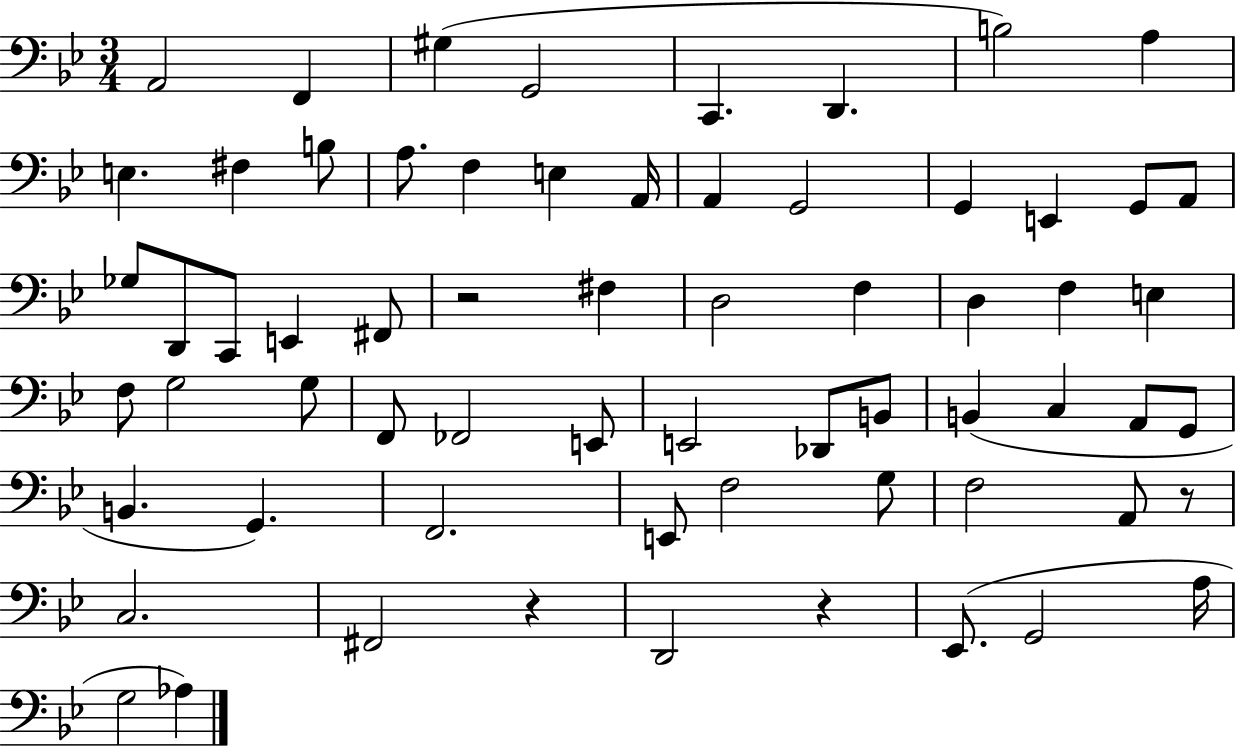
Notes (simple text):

A2/h F2/q G#3/q G2/h C2/q. D2/q. B3/h A3/q E3/q. F#3/q B3/e A3/e. F3/q E3/q A2/s A2/q G2/h G2/q E2/q G2/e A2/e Gb3/e D2/e C2/e E2/q F#2/e R/h F#3/q D3/h F3/q D3/q F3/q E3/q F3/e G3/h G3/e F2/e Fb2/h E2/e E2/h Db2/e B2/e B2/q C3/q A2/e G2/e B2/q. G2/q. F2/h. E2/e F3/h G3/e F3/h A2/e R/e C3/h. F#2/h R/q D2/h R/q Eb2/e. G2/h A3/s G3/h Ab3/q